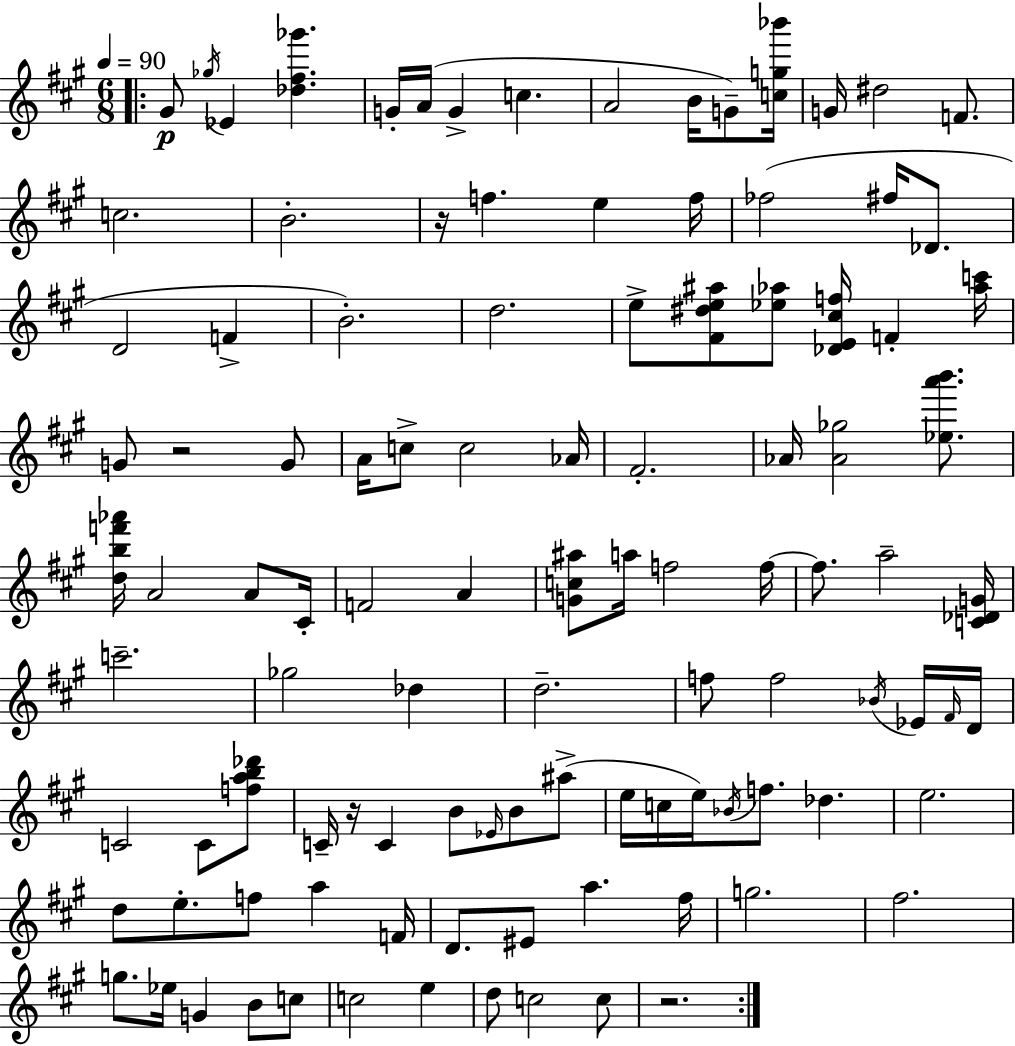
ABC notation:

X:1
T:
M:6/8
L:1/8
Q:1/4=90
K:A
|: !p!G {/_g/2} _E2 [_df_g']3 | .=G/2 (A/2 !accent!=G2 =c3 | A4 B/2 !tenuto!=G) [=c=g_b']/2 | =G/2 ^d4 =F3/2 |
=c6 | .B6 | z/2 =f3 e2 =f/2 | (_f4 ^f/2 _D3/2 |
D4 !accent!=F2 | .B6) | d6 | !accent!e [F^de^a] [_e_a] [_D=Ec=f]/2 .=F2 [_a=c']/2 |
=G z4 =G | A/2 !accent!=c =c4 _A/2 | .F6 | _A/2 [_A_g]4 [_e=a'b']3/2 |
[db=f'_a']/2 =A4 =A .C/2 | =F4 A2 | [=G=c^a] =a/2 =f4 =f/2- | =f3/2 !tenuto!a4 [=C_D=G]/2 |
!tenuto!=c'6 | _g4 _d2 | !tenuto!d6 | =f =f4 {/_B/2} _E/2 {^F/2} D/2 |
=C4 =C [=fab_d'] | !tenuto!=C/2 z/2 =C2 B {_E/2} B (!accent!^a | e/2 =c/2 e/2) {/_B/2} =f3/2 _d3 | e6 |
d .e3/2 =f a2 =F/2 | D3/2 ^E a3 f/2 | =g6 | f6 |
=g3/2 _e/2 =G2 B =c | =c4 e2 | d =c4 =c | z6 :|